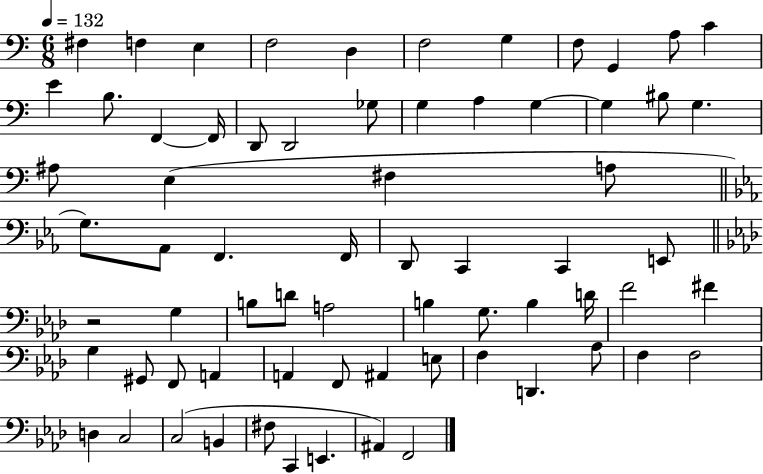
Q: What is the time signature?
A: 6/8